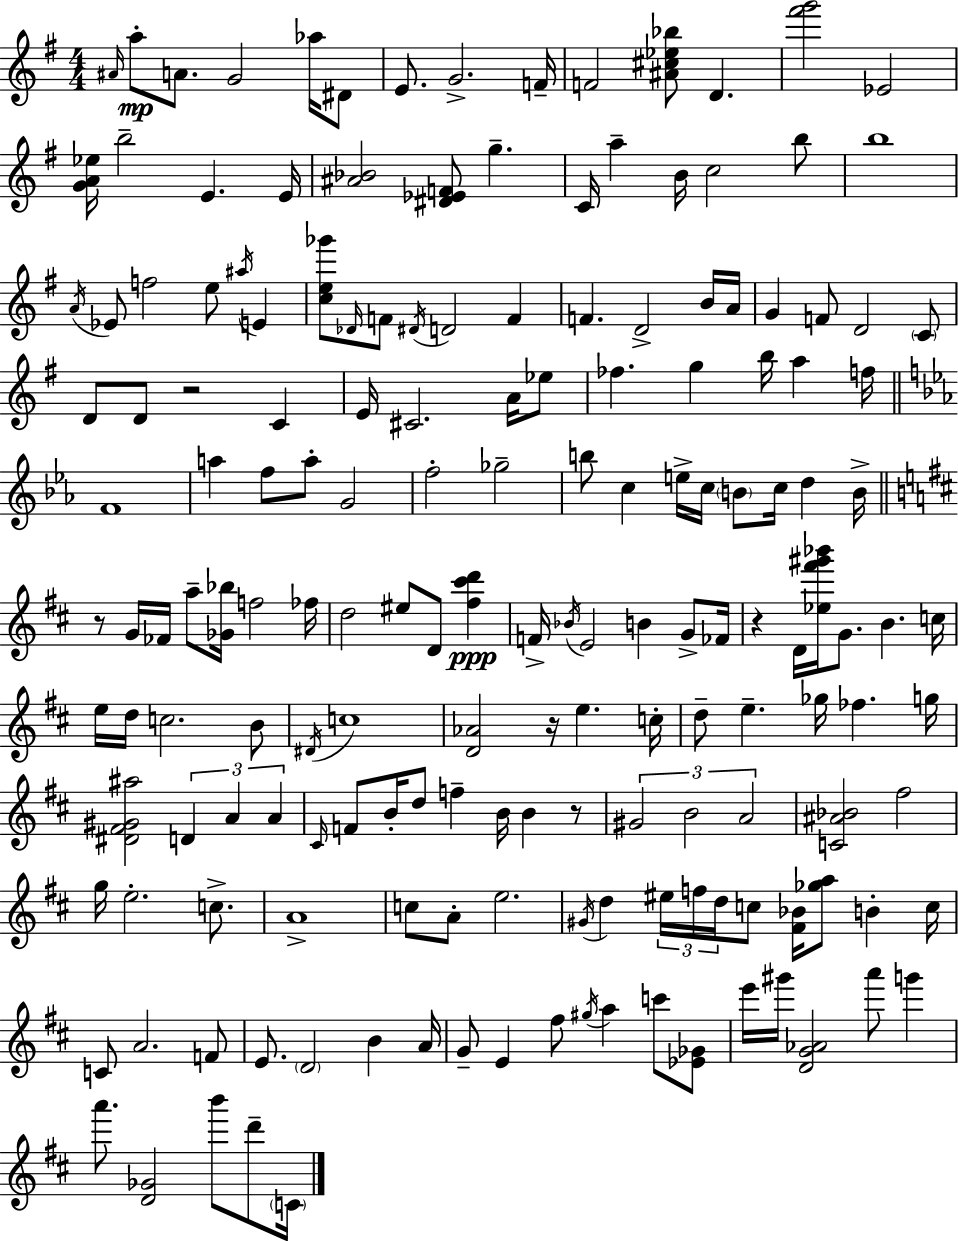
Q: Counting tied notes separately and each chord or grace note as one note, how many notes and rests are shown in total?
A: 171